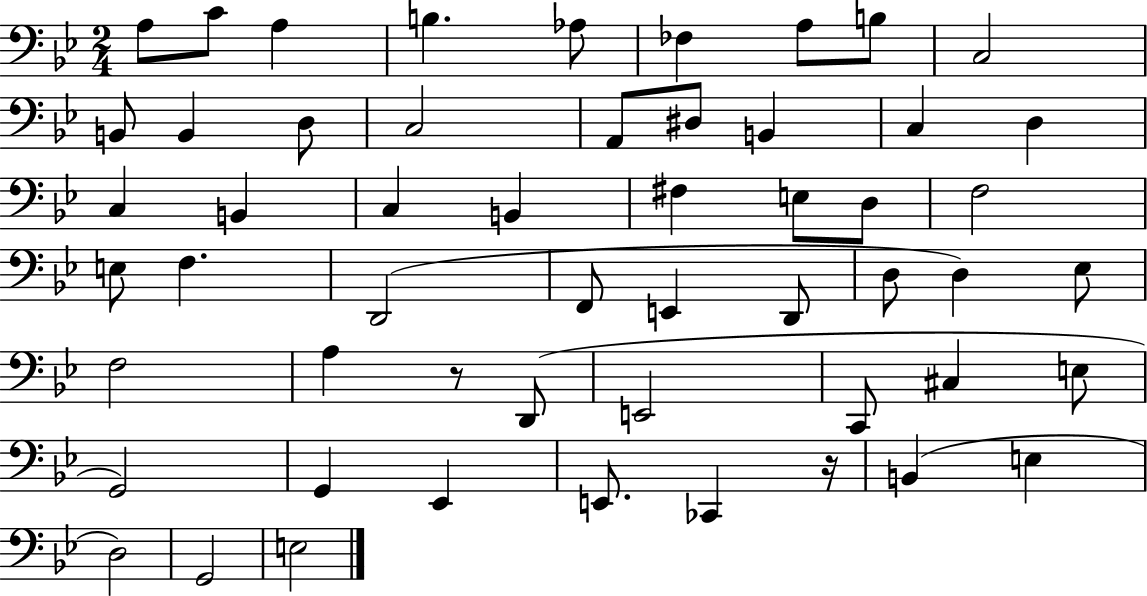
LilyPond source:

{
  \clef bass
  \numericTimeSignature
  \time 2/4
  \key bes \major
  a8 c'8 a4 | b4. aes8 | fes4 a8 b8 | c2 | \break b,8 b,4 d8 | c2 | a,8 dis8 b,4 | c4 d4 | \break c4 b,4 | c4 b,4 | fis4 e8 d8 | f2 | \break e8 f4. | d,2( | f,8 e,4 d,8 | d8 d4) ees8 | \break f2 | a4 r8 d,8( | e,2 | c,8 cis4 e8 | \break g,2) | g,4 ees,4 | e,8. ces,4 r16 | b,4( e4 | \break d2) | g,2 | e2 | \bar "|."
}